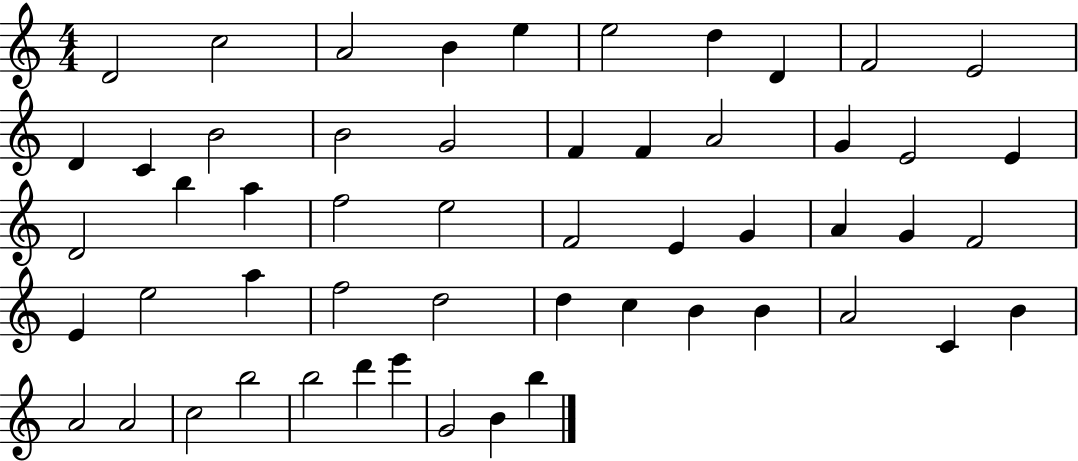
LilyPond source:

{
  \clef treble
  \numericTimeSignature
  \time 4/4
  \key c \major
  d'2 c''2 | a'2 b'4 e''4 | e''2 d''4 d'4 | f'2 e'2 | \break d'4 c'4 b'2 | b'2 g'2 | f'4 f'4 a'2 | g'4 e'2 e'4 | \break d'2 b''4 a''4 | f''2 e''2 | f'2 e'4 g'4 | a'4 g'4 f'2 | \break e'4 e''2 a''4 | f''2 d''2 | d''4 c''4 b'4 b'4 | a'2 c'4 b'4 | \break a'2 a'2 | c''2 b''2 | b''2 d'''4 e'''4 | g'2 b'4 b''4 | \break \bar "|."
}